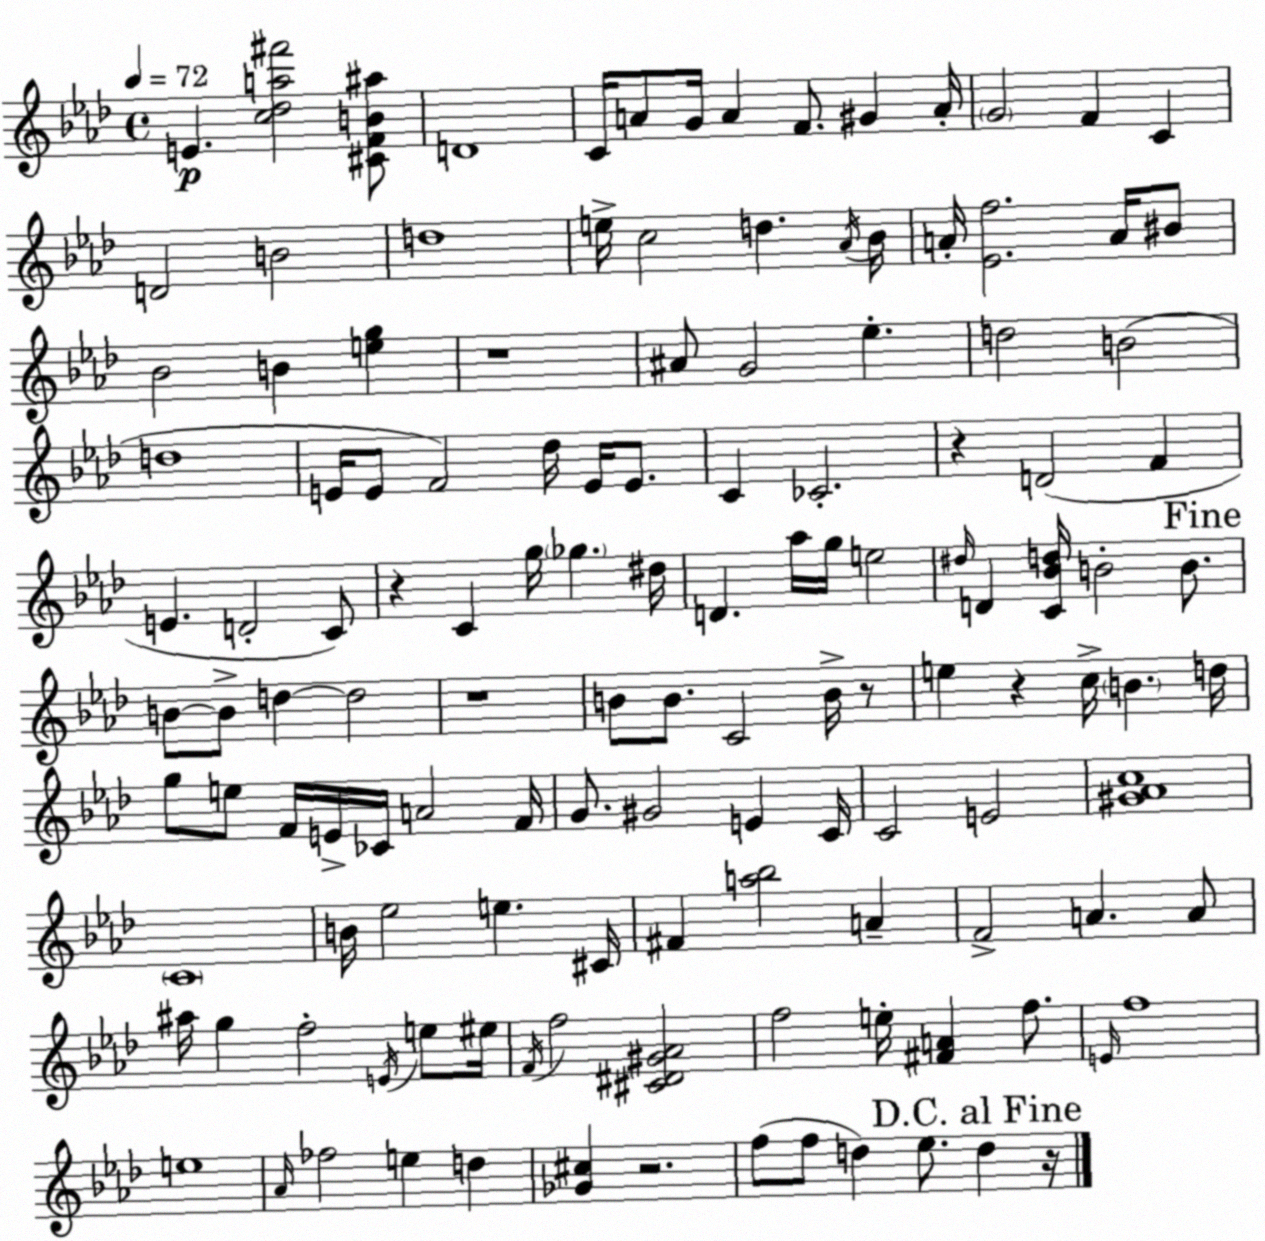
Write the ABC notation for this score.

X:1
T:
M:C
L:1/8
Q:1/4=72
K:Fm
!p!=E3 [cd=a^f']4 [^C=F=B^a] | =D8 | C/2 =A G/2 =A2 F3/2 ^G2 .=A/2 | G4 F2 C2 |
=D4 =B4 | =d8 | !accent!=e/2 c4 =d3 {/A/2} B/2 | .=A/2 [Ef]6 =A/2 ^B |
B4 =B2 [=eg]2 | z8 | ^A G4 .e3 | =d4 (=B4 |
=d8 | =E/2 =E F4) d/2 =E/2 =E3/2 | C2 ._C6 | z2 (=D4 F2 |
=E3 .=D4 C) | z2 C2 g/2 _g3 ^d/2 | =D3 a/2 g/2 =e4 | {^d/2} =D2 [CB=d]/2 .=B4 =B3/2 "^Fine"|
=B- !accent!=B =d2- =d4 | z8 | =B =B3/2 C4 !accent!=B/2 z | =e2 z2 !accent!c/2 =B3 =d/2 |
g =e F/2 !accent!=E/2 _C/2 =A4 F/2 | G3/2 ^G4 =E2 C/2 | C4 =E4 | [^GAc]8 |
C8 | =B/2 e4 =e3 ^C/2 | ^F2 [=ab]4 !tenuto!=A2 | !accent!F4 =A3 =A |
^a/2 g2 .f4 {/=E/2} =e ^e/2 | {/F/2} f4 [^C^D^GA]4 | f4 .=e/2 [^F=A]2 =f3/2 | {=E/2} f8 |
=e8 | {A/2} _f4 =e2 =d2 | [_G^c]2 z6 | (f f =d2) e3/2 =d2 z/2 "^D.C. al Fine"|]